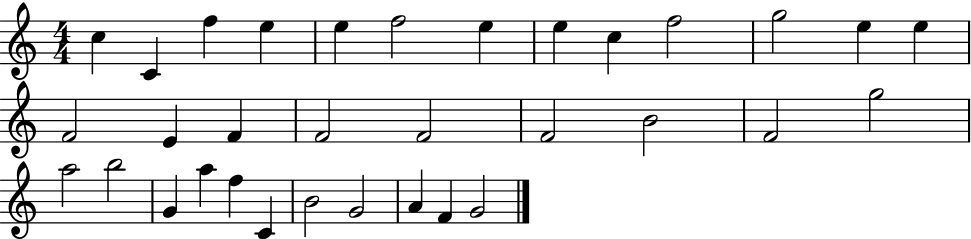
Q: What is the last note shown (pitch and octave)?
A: G4